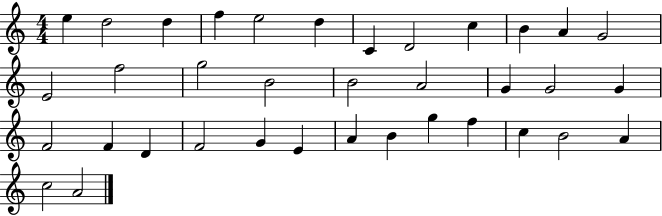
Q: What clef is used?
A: treble